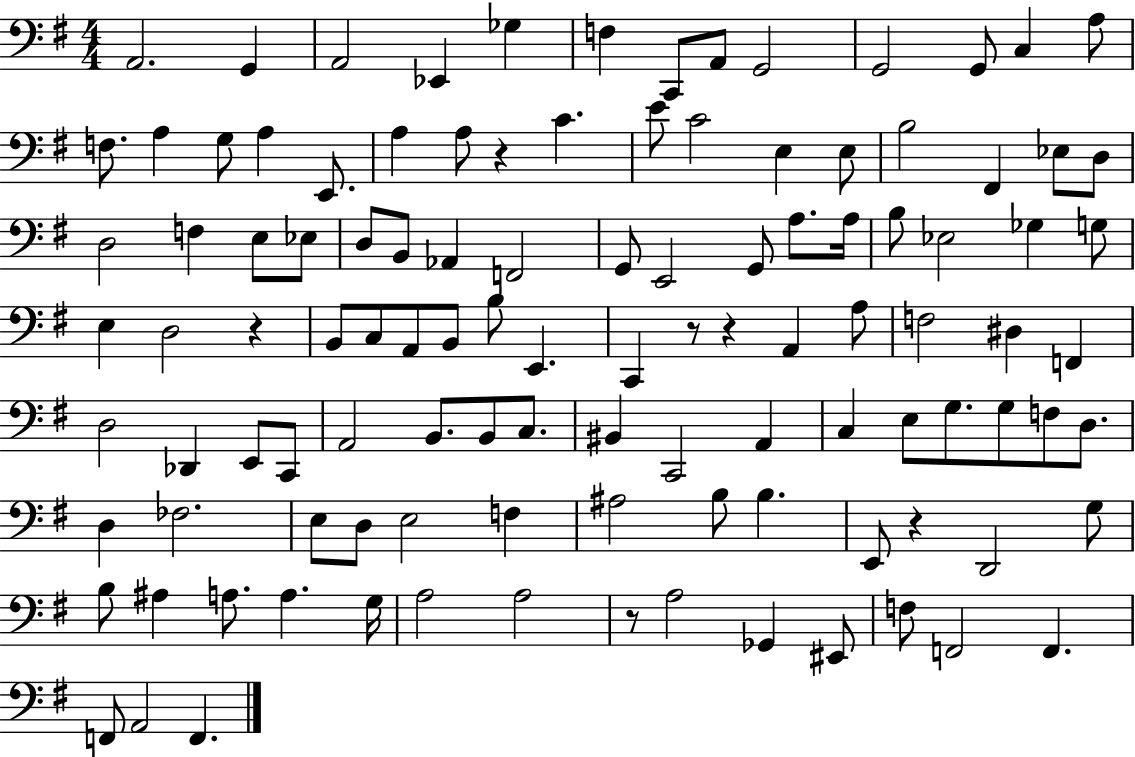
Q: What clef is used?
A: bass